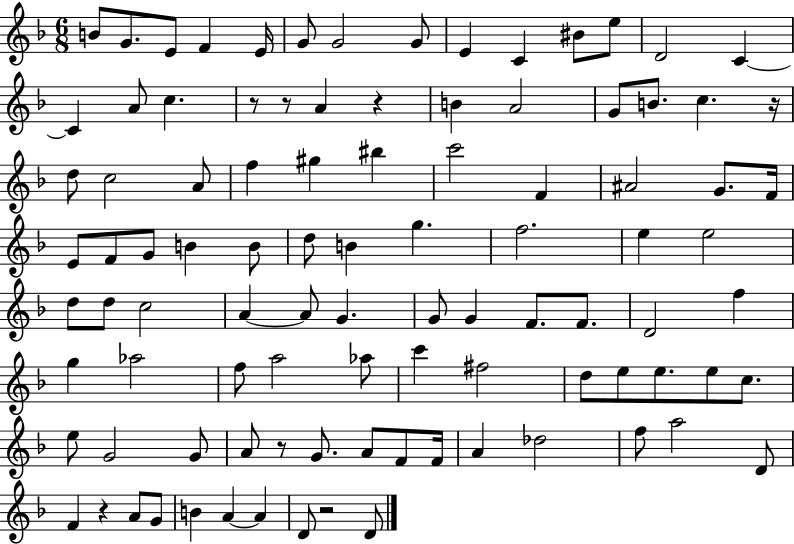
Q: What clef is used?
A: treble